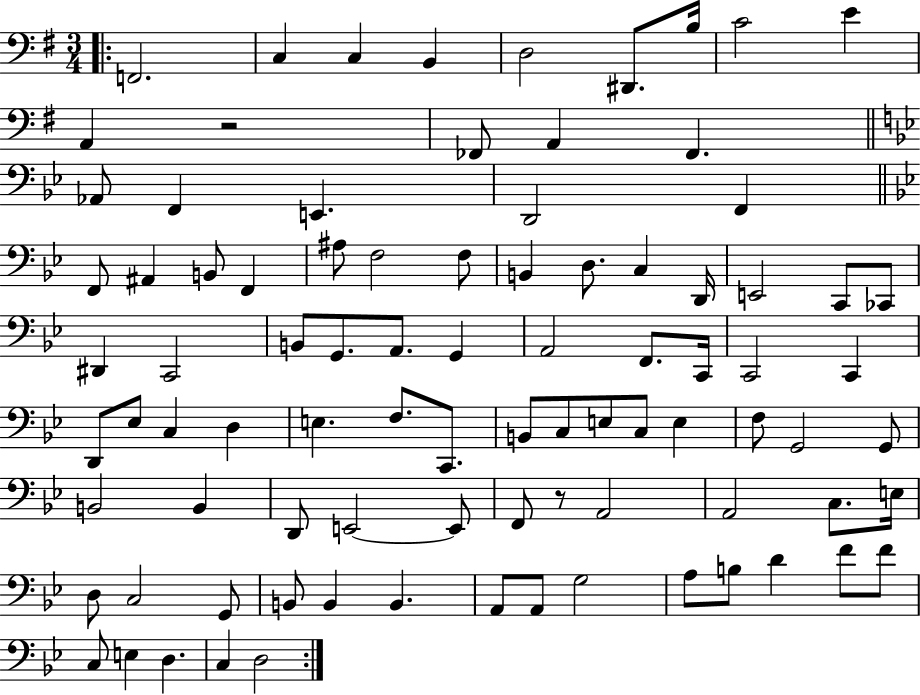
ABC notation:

X:1
T:
M:3/4
L:1/8
K:G clef=bass
|: =F,,6 | C,2 C,2 B,,2 | D,4 ^D,,3/2 B,/2 | C4 E2 |
A,,2 z4 | _F,, A,,2 _F,,3 ||
K:Bb clef=bass
_A,, F,,2 =E,,3 | D,,4 F,,2 ||
K:Bb clef=bass
F,, ^A,,2 =B,, F,,2 | ^A, F,4 F, | =B,,2 D,3/2 C,2 D,,/2 | =E,,4 C,, _C,, |
^D,,2 C,,4 | =B,, G,,3/2 A,,3/2 G,,2 | A,,4 F,,3/2 C,,/2 | C,,4 C,,2 |
D,, E, C,2 D,2 | =E,3 F,3/2 C,,3/2 | =B,, C, =E, C, =E,2 | F, G,,4 G,, |
=B,,4 =B,,2 | D,, =E,,4- =E,, | F,, z A,,4 | A,,4 C,3/2 =E,/2 |
D, C,4 G,, | =B,, =B,,2 =B,,3 | A,, A,, G,4 | A, =B, D2 F F |
C, =E,2 D,3 | C,2 D,4 :|